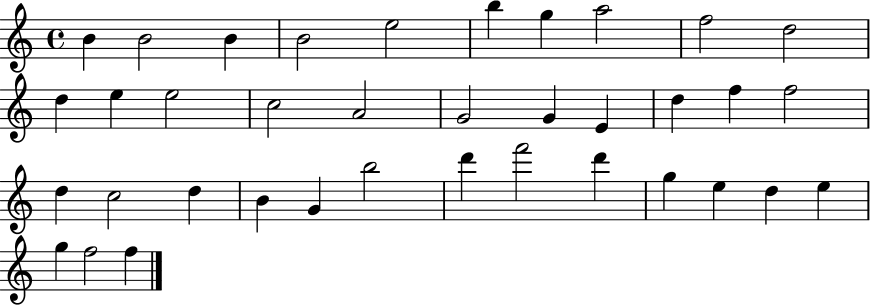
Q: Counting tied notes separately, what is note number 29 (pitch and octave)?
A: F6